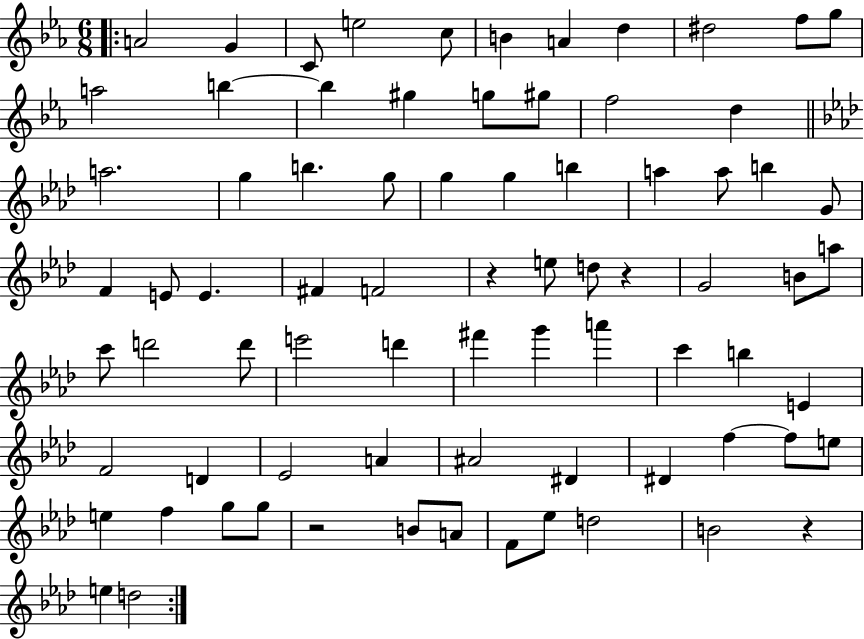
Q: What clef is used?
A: treble